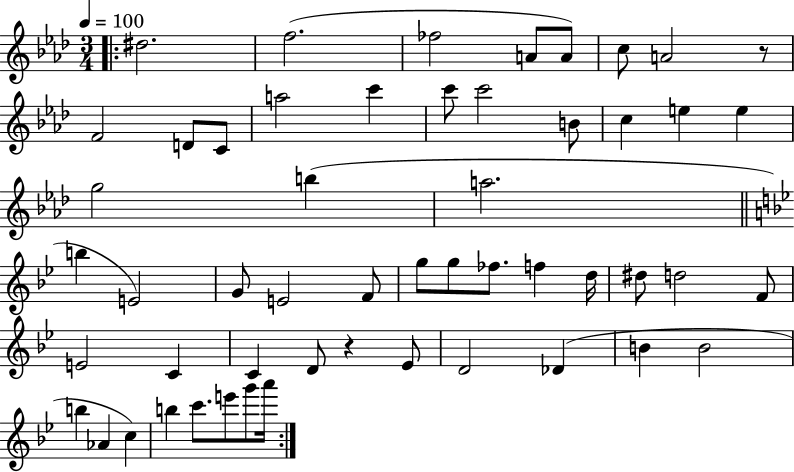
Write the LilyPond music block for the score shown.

{
  \clef treble
  \numericTimeSignature
  \time 3/4
  \key aes \major
  \tempo 4 = 100
  \repeat volta 2 { \bar ".|:" dis''2. | f''2.( | fes''2 a'8 a'8) | c''8 a'2 r8 | \break f'2 d'8 c'8 | a''2 c'''4 | c'''8 c'''2 b'8 | c''4 e''4 e''4 | \break g''2 b''4( | a''2. | \bar "||" \break \key bes \major b''4 e'2) | g'8 e'2 f'8 | g''8 g''8 fes''8. f''4 d''16 | dis''8 d''2 f'8 | \break e'2 c'4 | c'4 d'8 r4 ees'8 | d'2 des'4( | b'4 b'2 | \break b''4 aes'4 c''4) | b''4 c'''8. e'''8 g'''8 a'''16 | }
}